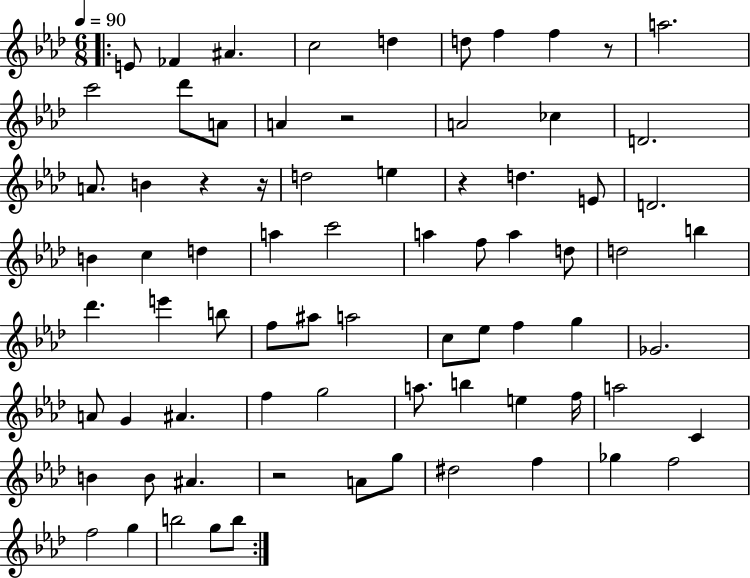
X:1
T:
M:6/8
L:1/8
Q:1/4=90
K:Ab
|: =E _F2 ^A3 | c4 =d2 | =d f2 f2 z | =a6 |
c'4 d' =A | =A2 z4 | =A4 _c2 | =D6 |
=A3/2 =B2 z2 z/2 | =d4 =e2 | z2 =d3 =E | =D6 |
=B2 c2 =d2 | =a2 c'4 | =a2 f =a2 =d | =d4 =b2 |
d'3 =e'2 =b | f ^a =a4 | c e f2 g2 | _G6 |
=A G2 ^A3 | f2 g4 | =a3/2 =b2 =e2 f/2 | =a4 C2 |
=B2 =B ^A3 | z4 =A g | ^d4 f2 | _g2 f4 |
f4 g2 | =b4 g =b :|